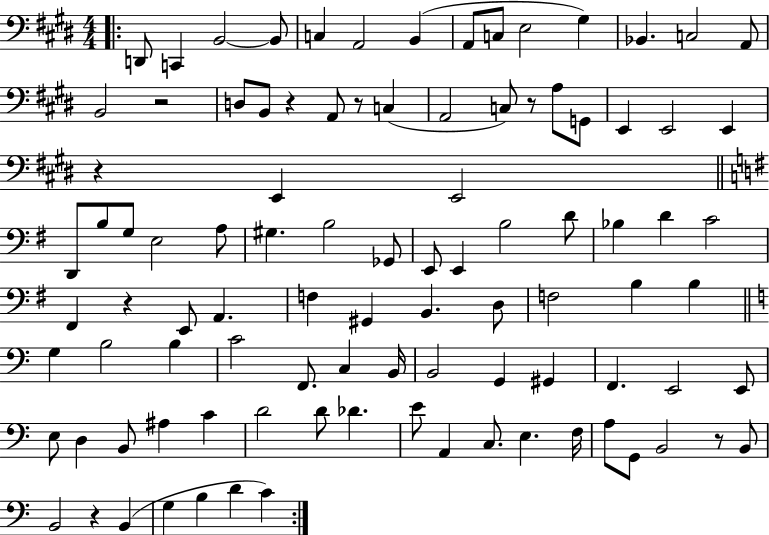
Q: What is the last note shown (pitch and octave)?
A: C4